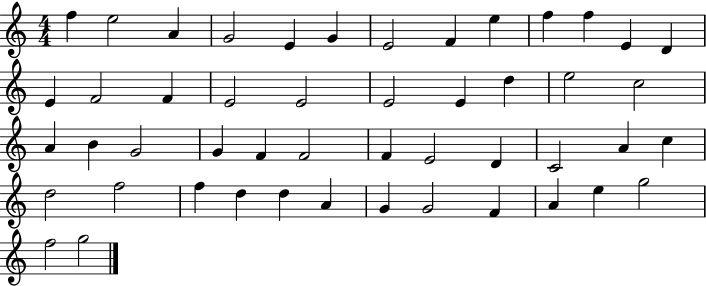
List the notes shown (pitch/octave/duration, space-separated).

F5/q E5/h A4/q G4/h E4/q G4/q E4/h F4/q E5/q F5/q F5/q E4/q D4/q E4/q F4/h F4/q E4/h E4/h E4/h E4/q D5/q E5/h C5/h A4/q B4/q G4/h G4/q F4/q F4/h F4/q E4/h D4/q C4/h A4/q C5/q D5/h F5/h F5/q D5/q D5/q A4/q G4/q G4/h F4/q A4/q E5/q G5/h F5/h G5/h